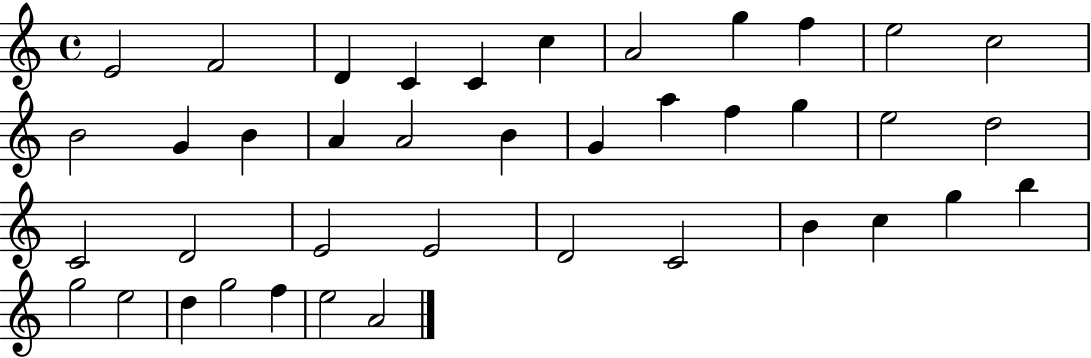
{
  \clef treble
  \time 4/4
  \defaultTimeSignature
  \key c \major
  e'2 f'2 | d'4 c'4 c'4 c''4 | a'2 g''4 f''4 | e''2 c''2 | \break b'2 g'4 b'4 | a'4 a'2 b'4 | g'4 a''4 f''4 g''4 | e''2 d''2 | \break c'2 d'2 | e'2 e'2 | d'2 c'2 | b'4 c''4 g''4 b''4 | \break g''2 e''2 | d''4 g''2 f''4 | e''2 a'2 | \bar "|."
}